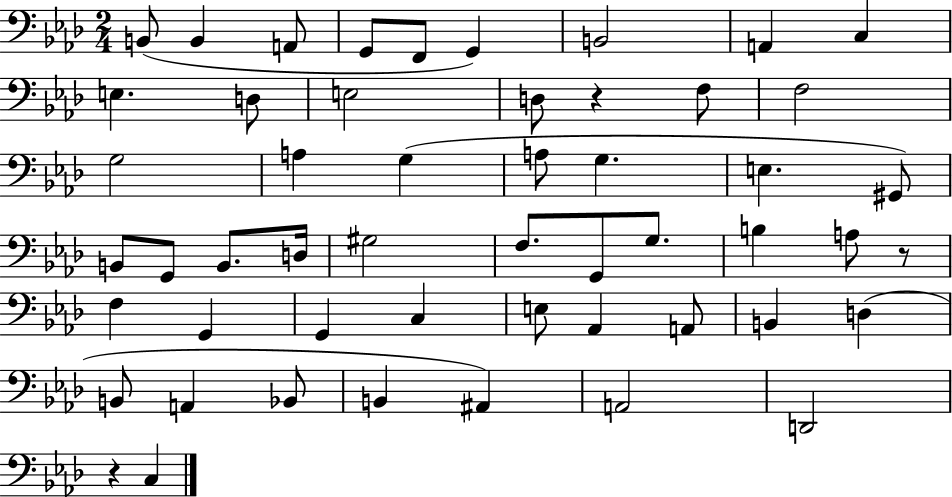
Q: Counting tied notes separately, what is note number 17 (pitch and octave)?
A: A3